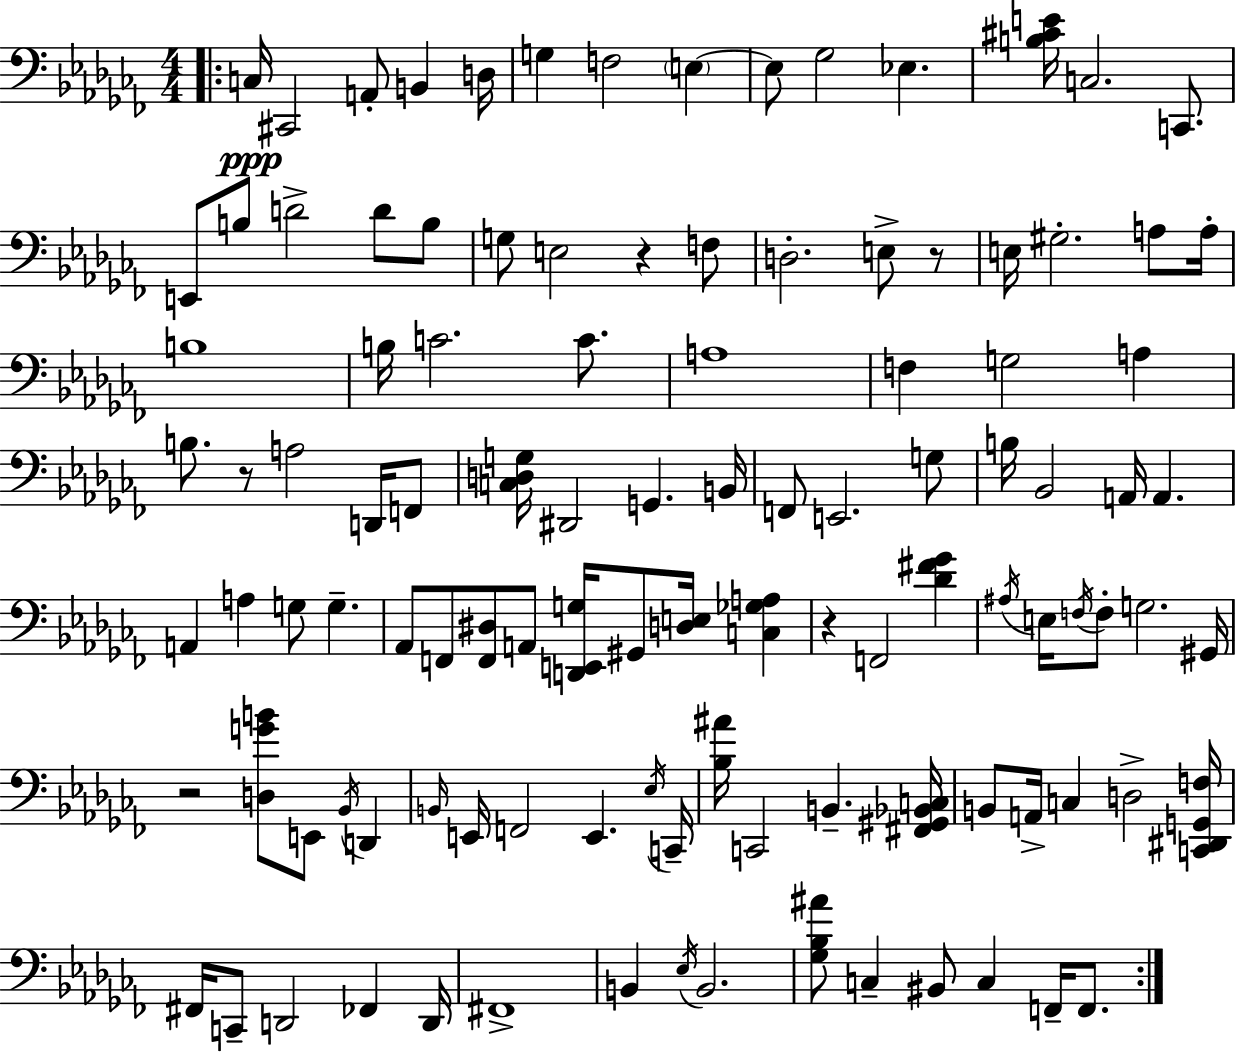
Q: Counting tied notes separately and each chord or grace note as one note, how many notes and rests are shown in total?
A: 110